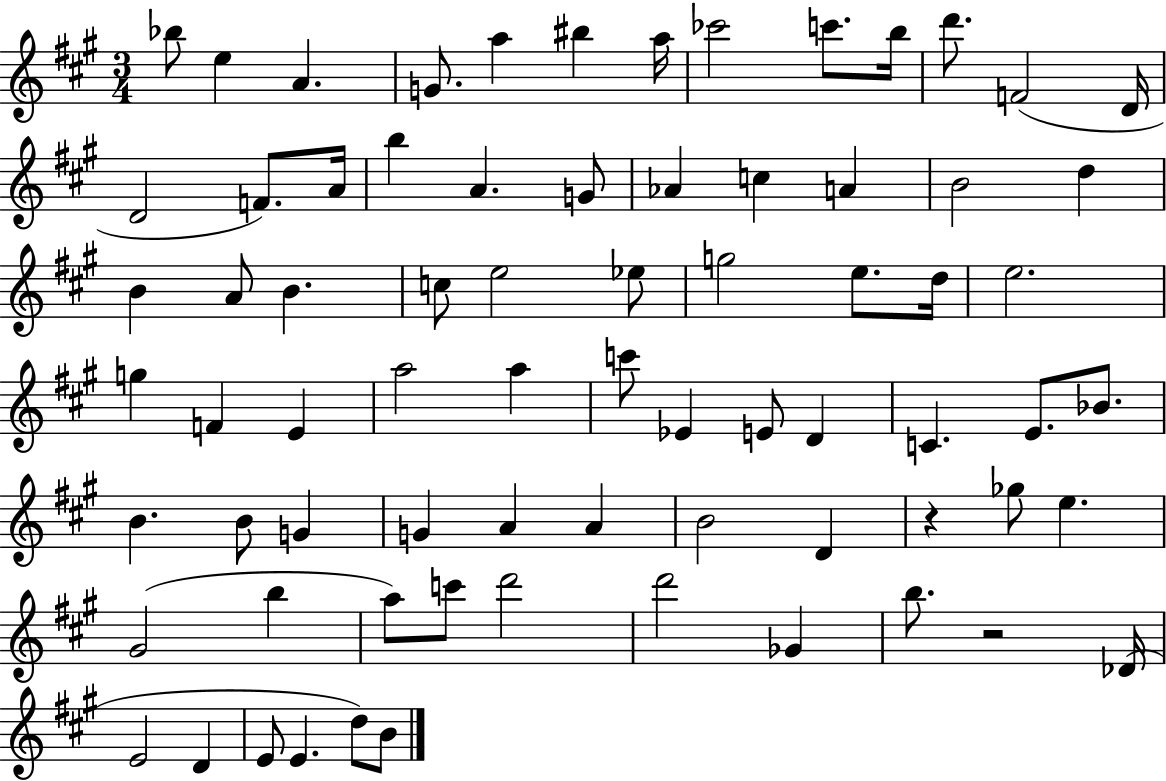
{
  \clef treble
  \numericTimeSignature
  \time 3/4
  \key a \major
  bes''8 e''4 a'4. | g'8. a''4 bis''4 a''16 | ces'''2 c'''8. b''16 | d'''8. f'2( d'16 | \break d'2 f'8.) a'16 | b''4 a'4. g'8 | aes'4 c''4 a'4 | b'2 d''4 | \break b'4 a'8 b'4. | c''8 e''2 ees''8 | g''2 e''8. d''16 | e''2. | \break g''4 f'4 e'4 | a''2 a''4 | c'''8 ees'4 e'8 d'4 | c'4. e'8. bes'8. | \break b'4. b'8 g'4 | g'4 a'4 a'4 | b'2 d'4 | r4 ges''8 e''4. | \break gis'2( b''4 | a''8) c'''8 d'''2 | d'''2 ges'4 | b''8. r2 des'16( | \break e'2 d'4 | e'8 e'4. d''8) b'8 | \bar "|."
}